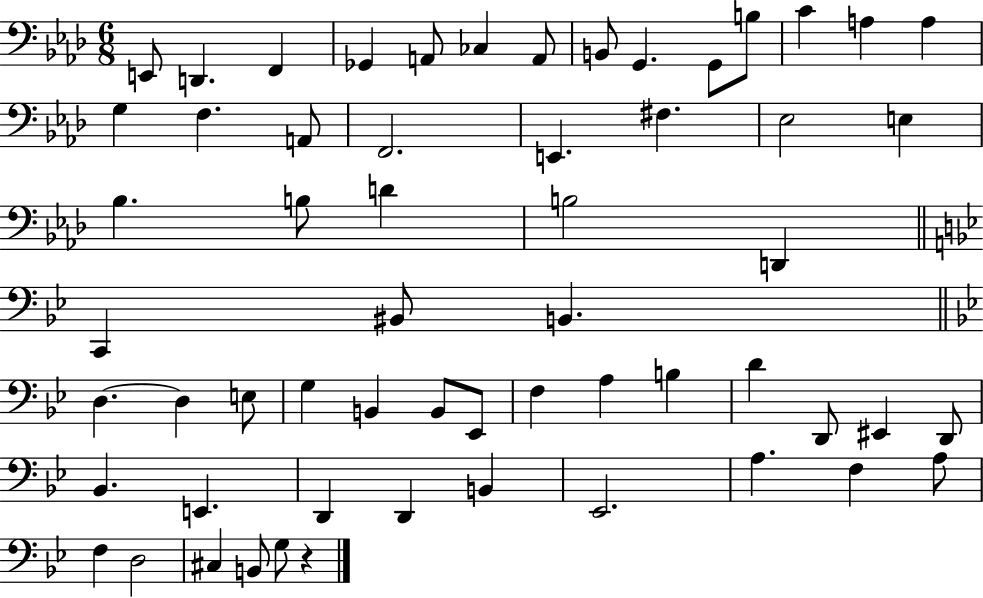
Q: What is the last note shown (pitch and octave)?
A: G3